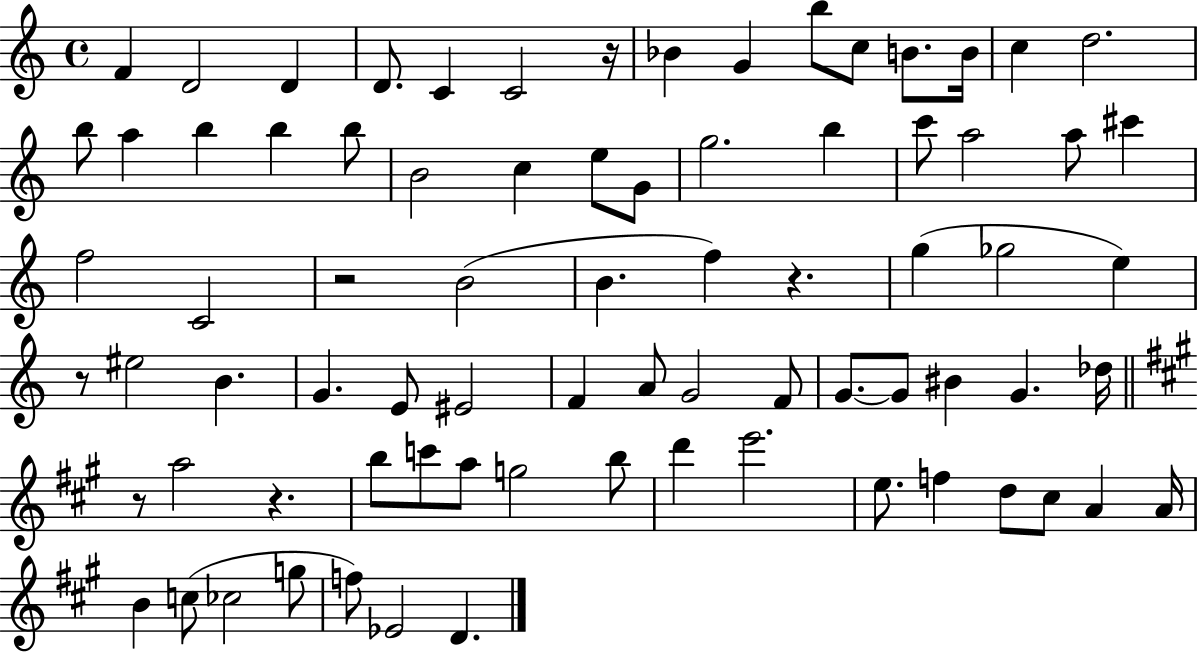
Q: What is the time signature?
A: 4/4